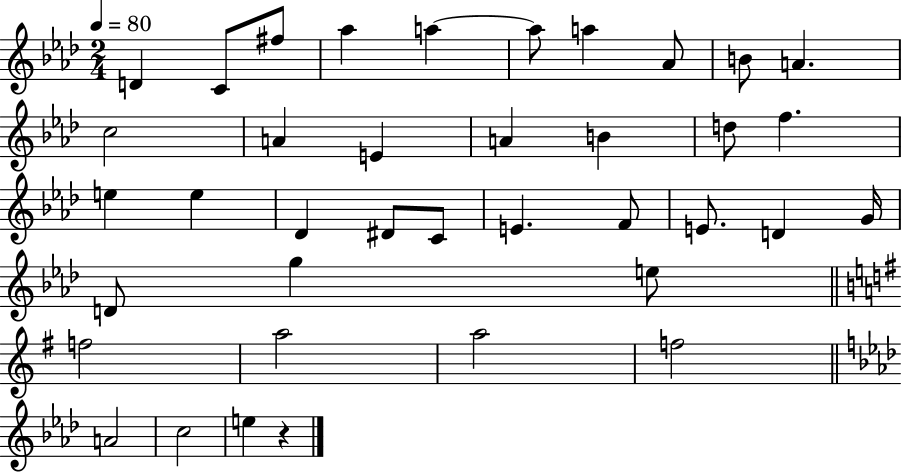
D4/q C4/e F#5/e Ab5/q A5/q A5/e A5/q Ab4/e B4/e A4/q. C5/h A4/q E4/q A4/q B4/q D5/e F5/q. E5/q E5/q Db4/q D#4/e C4/e E4/q. F4/e E4/e. D4/q G4/s D4/e G5/q E5/e F5/h A5/h A5/h F5/h A4/h C5/h E5/q R/q